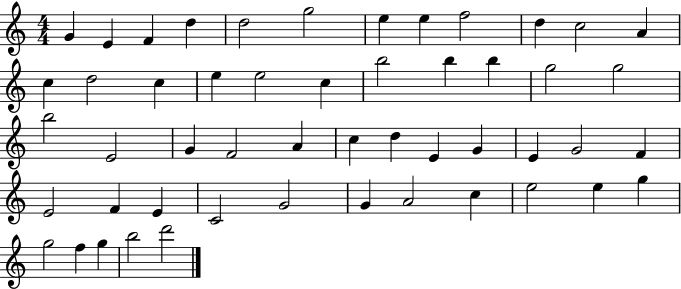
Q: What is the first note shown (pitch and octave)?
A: G4